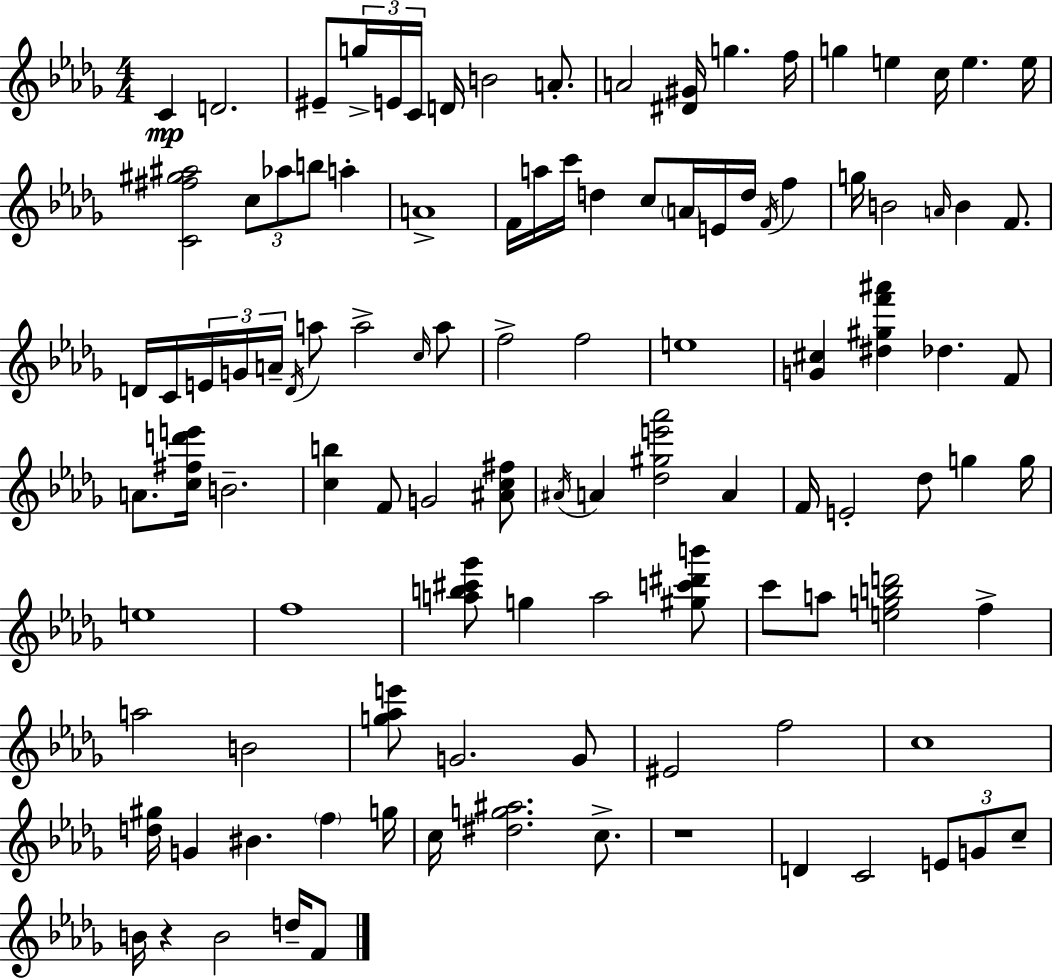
{
  \clef treble
  \numericTimeSignature
  \time 4/4
  \key bes \minor
  c'4\mp d'2. | eis'8-- \tuplet 3/2 { g''16-> e'16 c'16 } d'16 b'2 a'8.-. | a'2 <dis' gis'>16 g''4. f''16 | g''4 e''4 c''16 e''4. e''16 | \break <c' fis'' gis'' ais''>2 \tuplet 3/2 { c''8 aes''8 b''8 } a''4-. | a'1-> | f'16 a''16 c'''16 d''4 c''8 \parenthesize a'16 e'16 d''16 \acciaccatura { f'16 } f''4 | g''16 b'2 \grace { a'16 } b'4 f'8. | \break d'16 c'16 \tuplet 3/2 { e'16 g'16 a'16-- } \acciaccatura { d'16 } a''8 a''2-> \grace { c''16 } a''8 | f''2-> f''2 | e''1 | <g' cis''>4 <dis'' gis'' f''' ais'''>4 des''4. f'8 | \break a'8. <c'' fis'' d''' e'''>16 b'2.-- | <c'' b''>4 f'8 g'2 <ais' c'' fis''>8 | \acciaccatura { ais'16 } a'4 <des'' gis'' e''' aes'''>2 a'4 | f'16 e'2-. des''8 g''4 g''16 | \break e''1 | f''1 | <a'' b'' cis''' ges'''>8 g''4 a''2 <gis'' c''' dis''' b'''>8 | c'''8 a''8 <e'' g'' b'' d'''>2 f''4-> | \break a''2 b'2 | <g'' aes'' e'''>8 g'2. g'8 | eis'2 f''2 | c''1 | \break <d'' gis''>16 g'4 bis'4. \parenthesize f''4 g''16 | c''16 <dis'' g'' ais''>2. c''8.-> | r1 | d'4 c'2 \tuplet 3/2 { e'8 g'8 c''8-- } | \break b'16 r4 b'2 d''16-- f'8 | \bar "|."
}